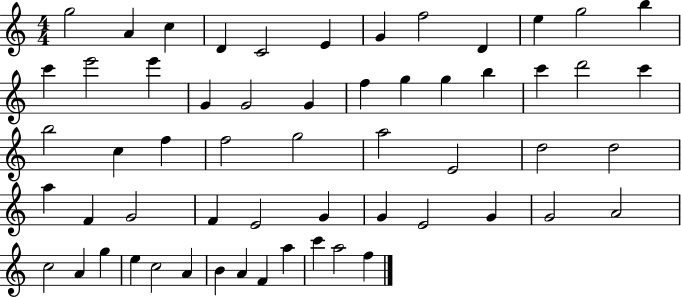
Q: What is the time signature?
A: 4/4